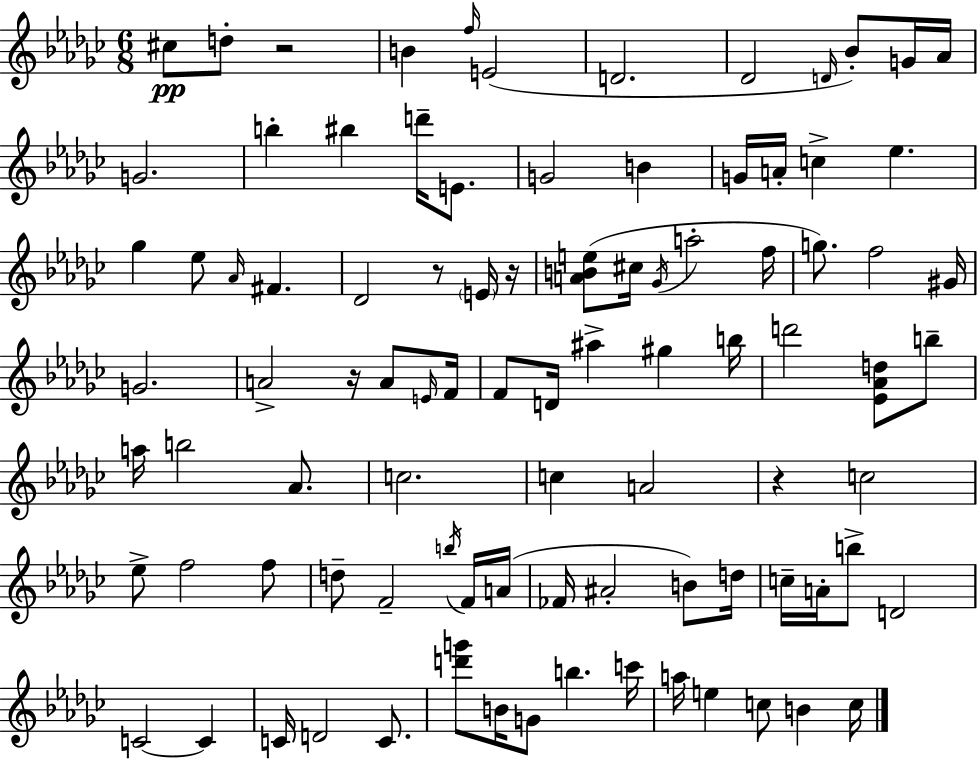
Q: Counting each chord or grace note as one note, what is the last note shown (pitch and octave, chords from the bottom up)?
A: C5